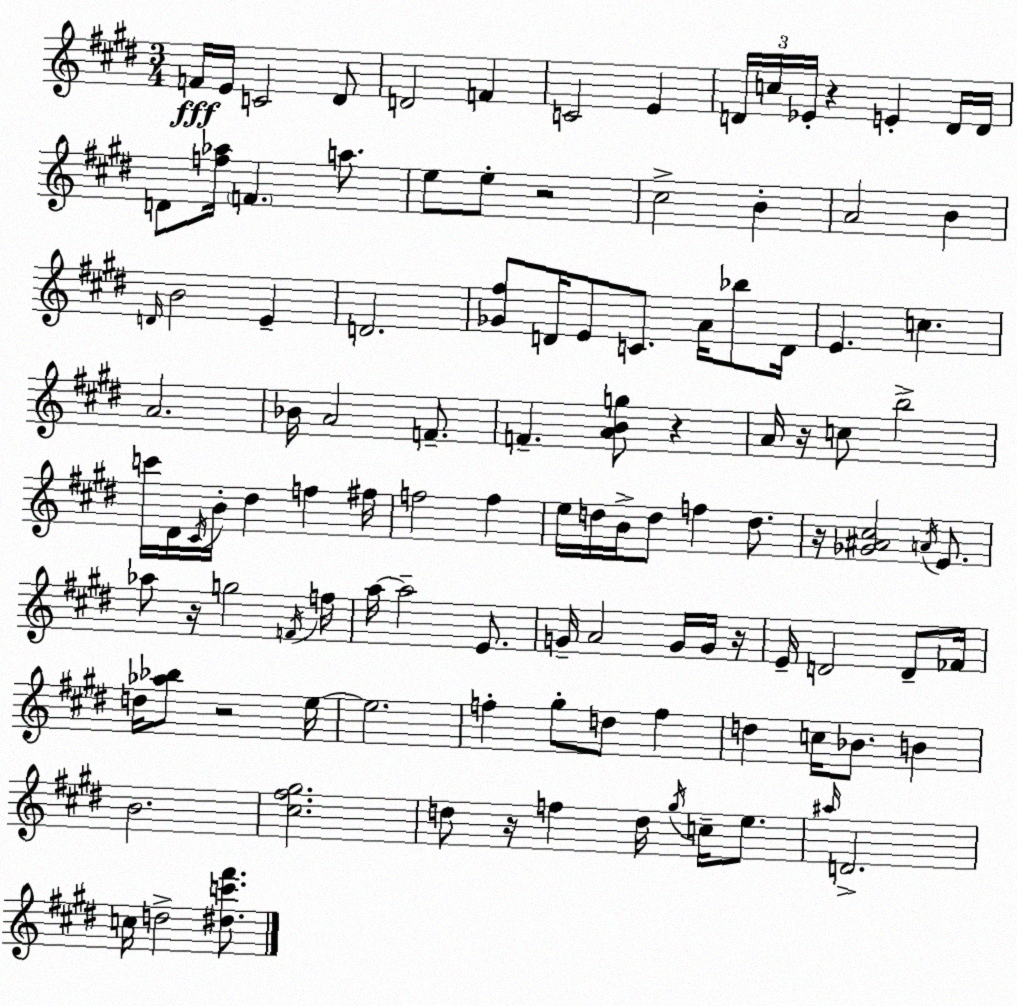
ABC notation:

X:1
T:
M:3/4
L:1/8
K:E
!fff!=F/2 E/2 =C4 D | =D4 =F2 | =C4 E2 | (3=D/2 =c/2 ._E/2 z2 .=E2 =D/2 =D/2 |
=D [=f_a]/2 =F3 =a3/2 | e .e z4 | !accent!c4 .B2 | A4 B2 |
{=D/2} B4 !tenuto!E2 | =D6 | [_Gf] =D/2 E =C3/2 A/2 _b =D/2 | E3 =c3 |
A6 | _B/2 A4 !tenuto!=F3/2 | !tenuto!=F3 [AB=g] z2 | A/2 z/2 =c !accent!b4 |
=c'/2 D/2 {/^C/2} .B/2 d2 =f2 ^f/2 | =f4 =f2 | e/2 =d/2 !accent!B/2 =d =f2 =d3/2 | z/2 [_G^Ac]4 {/=A/2} E3/2 |
_a z/2 =g4 {/=F/2} =f/2 | a/2- !tenuto!a4 E3/2 | !tenuto!=G/2 A4 =G/2 =G/2 z/2 | !tenuto!E/2 =D4 !tenuto!=D _F/2 |
=d/2 [_a_b] z4 e/2- | e6 | .=f2 .g =d =f2 | =d2 =c/2 _B3/2 =B2 |
B6 | [cfg]6 | =d z/2 =f2 =d/2 {/g/2} !tenuto!=c/2 e3/2 | {^a/2} !accent!=D6 |
=c/2 !accent!=d4 [^d=c'f']3/2 |]